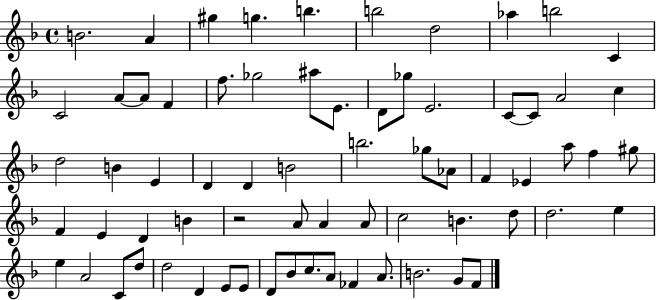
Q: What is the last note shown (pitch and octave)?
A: F4